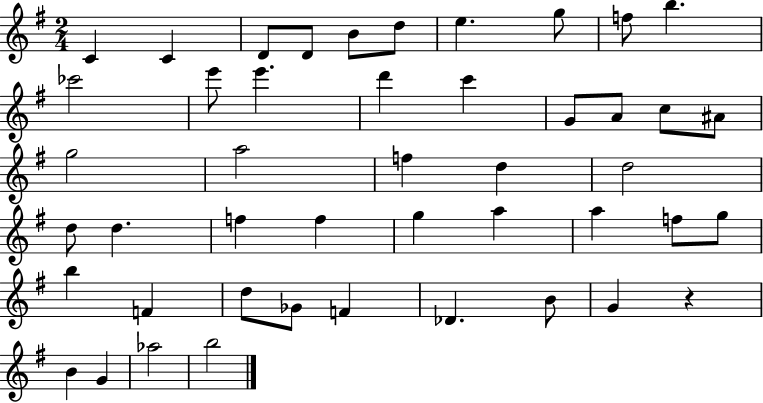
X:1
T:
M:2/4
L:1/8
K:G
C2 C2 | D D B d | e3 g | =f b3 |
_c'4 | e' e'3 | d'2 c'2 | G A c ^A |
g4 | a4 | =f2 d2 | d4 |
d d3 | =f2 =f2 | g2 a2 | a2 =f g |
b2 =F2 | d _G =F2 | _D3 B | G2 z2 |
B2 G2 | _a4 | b4 |]